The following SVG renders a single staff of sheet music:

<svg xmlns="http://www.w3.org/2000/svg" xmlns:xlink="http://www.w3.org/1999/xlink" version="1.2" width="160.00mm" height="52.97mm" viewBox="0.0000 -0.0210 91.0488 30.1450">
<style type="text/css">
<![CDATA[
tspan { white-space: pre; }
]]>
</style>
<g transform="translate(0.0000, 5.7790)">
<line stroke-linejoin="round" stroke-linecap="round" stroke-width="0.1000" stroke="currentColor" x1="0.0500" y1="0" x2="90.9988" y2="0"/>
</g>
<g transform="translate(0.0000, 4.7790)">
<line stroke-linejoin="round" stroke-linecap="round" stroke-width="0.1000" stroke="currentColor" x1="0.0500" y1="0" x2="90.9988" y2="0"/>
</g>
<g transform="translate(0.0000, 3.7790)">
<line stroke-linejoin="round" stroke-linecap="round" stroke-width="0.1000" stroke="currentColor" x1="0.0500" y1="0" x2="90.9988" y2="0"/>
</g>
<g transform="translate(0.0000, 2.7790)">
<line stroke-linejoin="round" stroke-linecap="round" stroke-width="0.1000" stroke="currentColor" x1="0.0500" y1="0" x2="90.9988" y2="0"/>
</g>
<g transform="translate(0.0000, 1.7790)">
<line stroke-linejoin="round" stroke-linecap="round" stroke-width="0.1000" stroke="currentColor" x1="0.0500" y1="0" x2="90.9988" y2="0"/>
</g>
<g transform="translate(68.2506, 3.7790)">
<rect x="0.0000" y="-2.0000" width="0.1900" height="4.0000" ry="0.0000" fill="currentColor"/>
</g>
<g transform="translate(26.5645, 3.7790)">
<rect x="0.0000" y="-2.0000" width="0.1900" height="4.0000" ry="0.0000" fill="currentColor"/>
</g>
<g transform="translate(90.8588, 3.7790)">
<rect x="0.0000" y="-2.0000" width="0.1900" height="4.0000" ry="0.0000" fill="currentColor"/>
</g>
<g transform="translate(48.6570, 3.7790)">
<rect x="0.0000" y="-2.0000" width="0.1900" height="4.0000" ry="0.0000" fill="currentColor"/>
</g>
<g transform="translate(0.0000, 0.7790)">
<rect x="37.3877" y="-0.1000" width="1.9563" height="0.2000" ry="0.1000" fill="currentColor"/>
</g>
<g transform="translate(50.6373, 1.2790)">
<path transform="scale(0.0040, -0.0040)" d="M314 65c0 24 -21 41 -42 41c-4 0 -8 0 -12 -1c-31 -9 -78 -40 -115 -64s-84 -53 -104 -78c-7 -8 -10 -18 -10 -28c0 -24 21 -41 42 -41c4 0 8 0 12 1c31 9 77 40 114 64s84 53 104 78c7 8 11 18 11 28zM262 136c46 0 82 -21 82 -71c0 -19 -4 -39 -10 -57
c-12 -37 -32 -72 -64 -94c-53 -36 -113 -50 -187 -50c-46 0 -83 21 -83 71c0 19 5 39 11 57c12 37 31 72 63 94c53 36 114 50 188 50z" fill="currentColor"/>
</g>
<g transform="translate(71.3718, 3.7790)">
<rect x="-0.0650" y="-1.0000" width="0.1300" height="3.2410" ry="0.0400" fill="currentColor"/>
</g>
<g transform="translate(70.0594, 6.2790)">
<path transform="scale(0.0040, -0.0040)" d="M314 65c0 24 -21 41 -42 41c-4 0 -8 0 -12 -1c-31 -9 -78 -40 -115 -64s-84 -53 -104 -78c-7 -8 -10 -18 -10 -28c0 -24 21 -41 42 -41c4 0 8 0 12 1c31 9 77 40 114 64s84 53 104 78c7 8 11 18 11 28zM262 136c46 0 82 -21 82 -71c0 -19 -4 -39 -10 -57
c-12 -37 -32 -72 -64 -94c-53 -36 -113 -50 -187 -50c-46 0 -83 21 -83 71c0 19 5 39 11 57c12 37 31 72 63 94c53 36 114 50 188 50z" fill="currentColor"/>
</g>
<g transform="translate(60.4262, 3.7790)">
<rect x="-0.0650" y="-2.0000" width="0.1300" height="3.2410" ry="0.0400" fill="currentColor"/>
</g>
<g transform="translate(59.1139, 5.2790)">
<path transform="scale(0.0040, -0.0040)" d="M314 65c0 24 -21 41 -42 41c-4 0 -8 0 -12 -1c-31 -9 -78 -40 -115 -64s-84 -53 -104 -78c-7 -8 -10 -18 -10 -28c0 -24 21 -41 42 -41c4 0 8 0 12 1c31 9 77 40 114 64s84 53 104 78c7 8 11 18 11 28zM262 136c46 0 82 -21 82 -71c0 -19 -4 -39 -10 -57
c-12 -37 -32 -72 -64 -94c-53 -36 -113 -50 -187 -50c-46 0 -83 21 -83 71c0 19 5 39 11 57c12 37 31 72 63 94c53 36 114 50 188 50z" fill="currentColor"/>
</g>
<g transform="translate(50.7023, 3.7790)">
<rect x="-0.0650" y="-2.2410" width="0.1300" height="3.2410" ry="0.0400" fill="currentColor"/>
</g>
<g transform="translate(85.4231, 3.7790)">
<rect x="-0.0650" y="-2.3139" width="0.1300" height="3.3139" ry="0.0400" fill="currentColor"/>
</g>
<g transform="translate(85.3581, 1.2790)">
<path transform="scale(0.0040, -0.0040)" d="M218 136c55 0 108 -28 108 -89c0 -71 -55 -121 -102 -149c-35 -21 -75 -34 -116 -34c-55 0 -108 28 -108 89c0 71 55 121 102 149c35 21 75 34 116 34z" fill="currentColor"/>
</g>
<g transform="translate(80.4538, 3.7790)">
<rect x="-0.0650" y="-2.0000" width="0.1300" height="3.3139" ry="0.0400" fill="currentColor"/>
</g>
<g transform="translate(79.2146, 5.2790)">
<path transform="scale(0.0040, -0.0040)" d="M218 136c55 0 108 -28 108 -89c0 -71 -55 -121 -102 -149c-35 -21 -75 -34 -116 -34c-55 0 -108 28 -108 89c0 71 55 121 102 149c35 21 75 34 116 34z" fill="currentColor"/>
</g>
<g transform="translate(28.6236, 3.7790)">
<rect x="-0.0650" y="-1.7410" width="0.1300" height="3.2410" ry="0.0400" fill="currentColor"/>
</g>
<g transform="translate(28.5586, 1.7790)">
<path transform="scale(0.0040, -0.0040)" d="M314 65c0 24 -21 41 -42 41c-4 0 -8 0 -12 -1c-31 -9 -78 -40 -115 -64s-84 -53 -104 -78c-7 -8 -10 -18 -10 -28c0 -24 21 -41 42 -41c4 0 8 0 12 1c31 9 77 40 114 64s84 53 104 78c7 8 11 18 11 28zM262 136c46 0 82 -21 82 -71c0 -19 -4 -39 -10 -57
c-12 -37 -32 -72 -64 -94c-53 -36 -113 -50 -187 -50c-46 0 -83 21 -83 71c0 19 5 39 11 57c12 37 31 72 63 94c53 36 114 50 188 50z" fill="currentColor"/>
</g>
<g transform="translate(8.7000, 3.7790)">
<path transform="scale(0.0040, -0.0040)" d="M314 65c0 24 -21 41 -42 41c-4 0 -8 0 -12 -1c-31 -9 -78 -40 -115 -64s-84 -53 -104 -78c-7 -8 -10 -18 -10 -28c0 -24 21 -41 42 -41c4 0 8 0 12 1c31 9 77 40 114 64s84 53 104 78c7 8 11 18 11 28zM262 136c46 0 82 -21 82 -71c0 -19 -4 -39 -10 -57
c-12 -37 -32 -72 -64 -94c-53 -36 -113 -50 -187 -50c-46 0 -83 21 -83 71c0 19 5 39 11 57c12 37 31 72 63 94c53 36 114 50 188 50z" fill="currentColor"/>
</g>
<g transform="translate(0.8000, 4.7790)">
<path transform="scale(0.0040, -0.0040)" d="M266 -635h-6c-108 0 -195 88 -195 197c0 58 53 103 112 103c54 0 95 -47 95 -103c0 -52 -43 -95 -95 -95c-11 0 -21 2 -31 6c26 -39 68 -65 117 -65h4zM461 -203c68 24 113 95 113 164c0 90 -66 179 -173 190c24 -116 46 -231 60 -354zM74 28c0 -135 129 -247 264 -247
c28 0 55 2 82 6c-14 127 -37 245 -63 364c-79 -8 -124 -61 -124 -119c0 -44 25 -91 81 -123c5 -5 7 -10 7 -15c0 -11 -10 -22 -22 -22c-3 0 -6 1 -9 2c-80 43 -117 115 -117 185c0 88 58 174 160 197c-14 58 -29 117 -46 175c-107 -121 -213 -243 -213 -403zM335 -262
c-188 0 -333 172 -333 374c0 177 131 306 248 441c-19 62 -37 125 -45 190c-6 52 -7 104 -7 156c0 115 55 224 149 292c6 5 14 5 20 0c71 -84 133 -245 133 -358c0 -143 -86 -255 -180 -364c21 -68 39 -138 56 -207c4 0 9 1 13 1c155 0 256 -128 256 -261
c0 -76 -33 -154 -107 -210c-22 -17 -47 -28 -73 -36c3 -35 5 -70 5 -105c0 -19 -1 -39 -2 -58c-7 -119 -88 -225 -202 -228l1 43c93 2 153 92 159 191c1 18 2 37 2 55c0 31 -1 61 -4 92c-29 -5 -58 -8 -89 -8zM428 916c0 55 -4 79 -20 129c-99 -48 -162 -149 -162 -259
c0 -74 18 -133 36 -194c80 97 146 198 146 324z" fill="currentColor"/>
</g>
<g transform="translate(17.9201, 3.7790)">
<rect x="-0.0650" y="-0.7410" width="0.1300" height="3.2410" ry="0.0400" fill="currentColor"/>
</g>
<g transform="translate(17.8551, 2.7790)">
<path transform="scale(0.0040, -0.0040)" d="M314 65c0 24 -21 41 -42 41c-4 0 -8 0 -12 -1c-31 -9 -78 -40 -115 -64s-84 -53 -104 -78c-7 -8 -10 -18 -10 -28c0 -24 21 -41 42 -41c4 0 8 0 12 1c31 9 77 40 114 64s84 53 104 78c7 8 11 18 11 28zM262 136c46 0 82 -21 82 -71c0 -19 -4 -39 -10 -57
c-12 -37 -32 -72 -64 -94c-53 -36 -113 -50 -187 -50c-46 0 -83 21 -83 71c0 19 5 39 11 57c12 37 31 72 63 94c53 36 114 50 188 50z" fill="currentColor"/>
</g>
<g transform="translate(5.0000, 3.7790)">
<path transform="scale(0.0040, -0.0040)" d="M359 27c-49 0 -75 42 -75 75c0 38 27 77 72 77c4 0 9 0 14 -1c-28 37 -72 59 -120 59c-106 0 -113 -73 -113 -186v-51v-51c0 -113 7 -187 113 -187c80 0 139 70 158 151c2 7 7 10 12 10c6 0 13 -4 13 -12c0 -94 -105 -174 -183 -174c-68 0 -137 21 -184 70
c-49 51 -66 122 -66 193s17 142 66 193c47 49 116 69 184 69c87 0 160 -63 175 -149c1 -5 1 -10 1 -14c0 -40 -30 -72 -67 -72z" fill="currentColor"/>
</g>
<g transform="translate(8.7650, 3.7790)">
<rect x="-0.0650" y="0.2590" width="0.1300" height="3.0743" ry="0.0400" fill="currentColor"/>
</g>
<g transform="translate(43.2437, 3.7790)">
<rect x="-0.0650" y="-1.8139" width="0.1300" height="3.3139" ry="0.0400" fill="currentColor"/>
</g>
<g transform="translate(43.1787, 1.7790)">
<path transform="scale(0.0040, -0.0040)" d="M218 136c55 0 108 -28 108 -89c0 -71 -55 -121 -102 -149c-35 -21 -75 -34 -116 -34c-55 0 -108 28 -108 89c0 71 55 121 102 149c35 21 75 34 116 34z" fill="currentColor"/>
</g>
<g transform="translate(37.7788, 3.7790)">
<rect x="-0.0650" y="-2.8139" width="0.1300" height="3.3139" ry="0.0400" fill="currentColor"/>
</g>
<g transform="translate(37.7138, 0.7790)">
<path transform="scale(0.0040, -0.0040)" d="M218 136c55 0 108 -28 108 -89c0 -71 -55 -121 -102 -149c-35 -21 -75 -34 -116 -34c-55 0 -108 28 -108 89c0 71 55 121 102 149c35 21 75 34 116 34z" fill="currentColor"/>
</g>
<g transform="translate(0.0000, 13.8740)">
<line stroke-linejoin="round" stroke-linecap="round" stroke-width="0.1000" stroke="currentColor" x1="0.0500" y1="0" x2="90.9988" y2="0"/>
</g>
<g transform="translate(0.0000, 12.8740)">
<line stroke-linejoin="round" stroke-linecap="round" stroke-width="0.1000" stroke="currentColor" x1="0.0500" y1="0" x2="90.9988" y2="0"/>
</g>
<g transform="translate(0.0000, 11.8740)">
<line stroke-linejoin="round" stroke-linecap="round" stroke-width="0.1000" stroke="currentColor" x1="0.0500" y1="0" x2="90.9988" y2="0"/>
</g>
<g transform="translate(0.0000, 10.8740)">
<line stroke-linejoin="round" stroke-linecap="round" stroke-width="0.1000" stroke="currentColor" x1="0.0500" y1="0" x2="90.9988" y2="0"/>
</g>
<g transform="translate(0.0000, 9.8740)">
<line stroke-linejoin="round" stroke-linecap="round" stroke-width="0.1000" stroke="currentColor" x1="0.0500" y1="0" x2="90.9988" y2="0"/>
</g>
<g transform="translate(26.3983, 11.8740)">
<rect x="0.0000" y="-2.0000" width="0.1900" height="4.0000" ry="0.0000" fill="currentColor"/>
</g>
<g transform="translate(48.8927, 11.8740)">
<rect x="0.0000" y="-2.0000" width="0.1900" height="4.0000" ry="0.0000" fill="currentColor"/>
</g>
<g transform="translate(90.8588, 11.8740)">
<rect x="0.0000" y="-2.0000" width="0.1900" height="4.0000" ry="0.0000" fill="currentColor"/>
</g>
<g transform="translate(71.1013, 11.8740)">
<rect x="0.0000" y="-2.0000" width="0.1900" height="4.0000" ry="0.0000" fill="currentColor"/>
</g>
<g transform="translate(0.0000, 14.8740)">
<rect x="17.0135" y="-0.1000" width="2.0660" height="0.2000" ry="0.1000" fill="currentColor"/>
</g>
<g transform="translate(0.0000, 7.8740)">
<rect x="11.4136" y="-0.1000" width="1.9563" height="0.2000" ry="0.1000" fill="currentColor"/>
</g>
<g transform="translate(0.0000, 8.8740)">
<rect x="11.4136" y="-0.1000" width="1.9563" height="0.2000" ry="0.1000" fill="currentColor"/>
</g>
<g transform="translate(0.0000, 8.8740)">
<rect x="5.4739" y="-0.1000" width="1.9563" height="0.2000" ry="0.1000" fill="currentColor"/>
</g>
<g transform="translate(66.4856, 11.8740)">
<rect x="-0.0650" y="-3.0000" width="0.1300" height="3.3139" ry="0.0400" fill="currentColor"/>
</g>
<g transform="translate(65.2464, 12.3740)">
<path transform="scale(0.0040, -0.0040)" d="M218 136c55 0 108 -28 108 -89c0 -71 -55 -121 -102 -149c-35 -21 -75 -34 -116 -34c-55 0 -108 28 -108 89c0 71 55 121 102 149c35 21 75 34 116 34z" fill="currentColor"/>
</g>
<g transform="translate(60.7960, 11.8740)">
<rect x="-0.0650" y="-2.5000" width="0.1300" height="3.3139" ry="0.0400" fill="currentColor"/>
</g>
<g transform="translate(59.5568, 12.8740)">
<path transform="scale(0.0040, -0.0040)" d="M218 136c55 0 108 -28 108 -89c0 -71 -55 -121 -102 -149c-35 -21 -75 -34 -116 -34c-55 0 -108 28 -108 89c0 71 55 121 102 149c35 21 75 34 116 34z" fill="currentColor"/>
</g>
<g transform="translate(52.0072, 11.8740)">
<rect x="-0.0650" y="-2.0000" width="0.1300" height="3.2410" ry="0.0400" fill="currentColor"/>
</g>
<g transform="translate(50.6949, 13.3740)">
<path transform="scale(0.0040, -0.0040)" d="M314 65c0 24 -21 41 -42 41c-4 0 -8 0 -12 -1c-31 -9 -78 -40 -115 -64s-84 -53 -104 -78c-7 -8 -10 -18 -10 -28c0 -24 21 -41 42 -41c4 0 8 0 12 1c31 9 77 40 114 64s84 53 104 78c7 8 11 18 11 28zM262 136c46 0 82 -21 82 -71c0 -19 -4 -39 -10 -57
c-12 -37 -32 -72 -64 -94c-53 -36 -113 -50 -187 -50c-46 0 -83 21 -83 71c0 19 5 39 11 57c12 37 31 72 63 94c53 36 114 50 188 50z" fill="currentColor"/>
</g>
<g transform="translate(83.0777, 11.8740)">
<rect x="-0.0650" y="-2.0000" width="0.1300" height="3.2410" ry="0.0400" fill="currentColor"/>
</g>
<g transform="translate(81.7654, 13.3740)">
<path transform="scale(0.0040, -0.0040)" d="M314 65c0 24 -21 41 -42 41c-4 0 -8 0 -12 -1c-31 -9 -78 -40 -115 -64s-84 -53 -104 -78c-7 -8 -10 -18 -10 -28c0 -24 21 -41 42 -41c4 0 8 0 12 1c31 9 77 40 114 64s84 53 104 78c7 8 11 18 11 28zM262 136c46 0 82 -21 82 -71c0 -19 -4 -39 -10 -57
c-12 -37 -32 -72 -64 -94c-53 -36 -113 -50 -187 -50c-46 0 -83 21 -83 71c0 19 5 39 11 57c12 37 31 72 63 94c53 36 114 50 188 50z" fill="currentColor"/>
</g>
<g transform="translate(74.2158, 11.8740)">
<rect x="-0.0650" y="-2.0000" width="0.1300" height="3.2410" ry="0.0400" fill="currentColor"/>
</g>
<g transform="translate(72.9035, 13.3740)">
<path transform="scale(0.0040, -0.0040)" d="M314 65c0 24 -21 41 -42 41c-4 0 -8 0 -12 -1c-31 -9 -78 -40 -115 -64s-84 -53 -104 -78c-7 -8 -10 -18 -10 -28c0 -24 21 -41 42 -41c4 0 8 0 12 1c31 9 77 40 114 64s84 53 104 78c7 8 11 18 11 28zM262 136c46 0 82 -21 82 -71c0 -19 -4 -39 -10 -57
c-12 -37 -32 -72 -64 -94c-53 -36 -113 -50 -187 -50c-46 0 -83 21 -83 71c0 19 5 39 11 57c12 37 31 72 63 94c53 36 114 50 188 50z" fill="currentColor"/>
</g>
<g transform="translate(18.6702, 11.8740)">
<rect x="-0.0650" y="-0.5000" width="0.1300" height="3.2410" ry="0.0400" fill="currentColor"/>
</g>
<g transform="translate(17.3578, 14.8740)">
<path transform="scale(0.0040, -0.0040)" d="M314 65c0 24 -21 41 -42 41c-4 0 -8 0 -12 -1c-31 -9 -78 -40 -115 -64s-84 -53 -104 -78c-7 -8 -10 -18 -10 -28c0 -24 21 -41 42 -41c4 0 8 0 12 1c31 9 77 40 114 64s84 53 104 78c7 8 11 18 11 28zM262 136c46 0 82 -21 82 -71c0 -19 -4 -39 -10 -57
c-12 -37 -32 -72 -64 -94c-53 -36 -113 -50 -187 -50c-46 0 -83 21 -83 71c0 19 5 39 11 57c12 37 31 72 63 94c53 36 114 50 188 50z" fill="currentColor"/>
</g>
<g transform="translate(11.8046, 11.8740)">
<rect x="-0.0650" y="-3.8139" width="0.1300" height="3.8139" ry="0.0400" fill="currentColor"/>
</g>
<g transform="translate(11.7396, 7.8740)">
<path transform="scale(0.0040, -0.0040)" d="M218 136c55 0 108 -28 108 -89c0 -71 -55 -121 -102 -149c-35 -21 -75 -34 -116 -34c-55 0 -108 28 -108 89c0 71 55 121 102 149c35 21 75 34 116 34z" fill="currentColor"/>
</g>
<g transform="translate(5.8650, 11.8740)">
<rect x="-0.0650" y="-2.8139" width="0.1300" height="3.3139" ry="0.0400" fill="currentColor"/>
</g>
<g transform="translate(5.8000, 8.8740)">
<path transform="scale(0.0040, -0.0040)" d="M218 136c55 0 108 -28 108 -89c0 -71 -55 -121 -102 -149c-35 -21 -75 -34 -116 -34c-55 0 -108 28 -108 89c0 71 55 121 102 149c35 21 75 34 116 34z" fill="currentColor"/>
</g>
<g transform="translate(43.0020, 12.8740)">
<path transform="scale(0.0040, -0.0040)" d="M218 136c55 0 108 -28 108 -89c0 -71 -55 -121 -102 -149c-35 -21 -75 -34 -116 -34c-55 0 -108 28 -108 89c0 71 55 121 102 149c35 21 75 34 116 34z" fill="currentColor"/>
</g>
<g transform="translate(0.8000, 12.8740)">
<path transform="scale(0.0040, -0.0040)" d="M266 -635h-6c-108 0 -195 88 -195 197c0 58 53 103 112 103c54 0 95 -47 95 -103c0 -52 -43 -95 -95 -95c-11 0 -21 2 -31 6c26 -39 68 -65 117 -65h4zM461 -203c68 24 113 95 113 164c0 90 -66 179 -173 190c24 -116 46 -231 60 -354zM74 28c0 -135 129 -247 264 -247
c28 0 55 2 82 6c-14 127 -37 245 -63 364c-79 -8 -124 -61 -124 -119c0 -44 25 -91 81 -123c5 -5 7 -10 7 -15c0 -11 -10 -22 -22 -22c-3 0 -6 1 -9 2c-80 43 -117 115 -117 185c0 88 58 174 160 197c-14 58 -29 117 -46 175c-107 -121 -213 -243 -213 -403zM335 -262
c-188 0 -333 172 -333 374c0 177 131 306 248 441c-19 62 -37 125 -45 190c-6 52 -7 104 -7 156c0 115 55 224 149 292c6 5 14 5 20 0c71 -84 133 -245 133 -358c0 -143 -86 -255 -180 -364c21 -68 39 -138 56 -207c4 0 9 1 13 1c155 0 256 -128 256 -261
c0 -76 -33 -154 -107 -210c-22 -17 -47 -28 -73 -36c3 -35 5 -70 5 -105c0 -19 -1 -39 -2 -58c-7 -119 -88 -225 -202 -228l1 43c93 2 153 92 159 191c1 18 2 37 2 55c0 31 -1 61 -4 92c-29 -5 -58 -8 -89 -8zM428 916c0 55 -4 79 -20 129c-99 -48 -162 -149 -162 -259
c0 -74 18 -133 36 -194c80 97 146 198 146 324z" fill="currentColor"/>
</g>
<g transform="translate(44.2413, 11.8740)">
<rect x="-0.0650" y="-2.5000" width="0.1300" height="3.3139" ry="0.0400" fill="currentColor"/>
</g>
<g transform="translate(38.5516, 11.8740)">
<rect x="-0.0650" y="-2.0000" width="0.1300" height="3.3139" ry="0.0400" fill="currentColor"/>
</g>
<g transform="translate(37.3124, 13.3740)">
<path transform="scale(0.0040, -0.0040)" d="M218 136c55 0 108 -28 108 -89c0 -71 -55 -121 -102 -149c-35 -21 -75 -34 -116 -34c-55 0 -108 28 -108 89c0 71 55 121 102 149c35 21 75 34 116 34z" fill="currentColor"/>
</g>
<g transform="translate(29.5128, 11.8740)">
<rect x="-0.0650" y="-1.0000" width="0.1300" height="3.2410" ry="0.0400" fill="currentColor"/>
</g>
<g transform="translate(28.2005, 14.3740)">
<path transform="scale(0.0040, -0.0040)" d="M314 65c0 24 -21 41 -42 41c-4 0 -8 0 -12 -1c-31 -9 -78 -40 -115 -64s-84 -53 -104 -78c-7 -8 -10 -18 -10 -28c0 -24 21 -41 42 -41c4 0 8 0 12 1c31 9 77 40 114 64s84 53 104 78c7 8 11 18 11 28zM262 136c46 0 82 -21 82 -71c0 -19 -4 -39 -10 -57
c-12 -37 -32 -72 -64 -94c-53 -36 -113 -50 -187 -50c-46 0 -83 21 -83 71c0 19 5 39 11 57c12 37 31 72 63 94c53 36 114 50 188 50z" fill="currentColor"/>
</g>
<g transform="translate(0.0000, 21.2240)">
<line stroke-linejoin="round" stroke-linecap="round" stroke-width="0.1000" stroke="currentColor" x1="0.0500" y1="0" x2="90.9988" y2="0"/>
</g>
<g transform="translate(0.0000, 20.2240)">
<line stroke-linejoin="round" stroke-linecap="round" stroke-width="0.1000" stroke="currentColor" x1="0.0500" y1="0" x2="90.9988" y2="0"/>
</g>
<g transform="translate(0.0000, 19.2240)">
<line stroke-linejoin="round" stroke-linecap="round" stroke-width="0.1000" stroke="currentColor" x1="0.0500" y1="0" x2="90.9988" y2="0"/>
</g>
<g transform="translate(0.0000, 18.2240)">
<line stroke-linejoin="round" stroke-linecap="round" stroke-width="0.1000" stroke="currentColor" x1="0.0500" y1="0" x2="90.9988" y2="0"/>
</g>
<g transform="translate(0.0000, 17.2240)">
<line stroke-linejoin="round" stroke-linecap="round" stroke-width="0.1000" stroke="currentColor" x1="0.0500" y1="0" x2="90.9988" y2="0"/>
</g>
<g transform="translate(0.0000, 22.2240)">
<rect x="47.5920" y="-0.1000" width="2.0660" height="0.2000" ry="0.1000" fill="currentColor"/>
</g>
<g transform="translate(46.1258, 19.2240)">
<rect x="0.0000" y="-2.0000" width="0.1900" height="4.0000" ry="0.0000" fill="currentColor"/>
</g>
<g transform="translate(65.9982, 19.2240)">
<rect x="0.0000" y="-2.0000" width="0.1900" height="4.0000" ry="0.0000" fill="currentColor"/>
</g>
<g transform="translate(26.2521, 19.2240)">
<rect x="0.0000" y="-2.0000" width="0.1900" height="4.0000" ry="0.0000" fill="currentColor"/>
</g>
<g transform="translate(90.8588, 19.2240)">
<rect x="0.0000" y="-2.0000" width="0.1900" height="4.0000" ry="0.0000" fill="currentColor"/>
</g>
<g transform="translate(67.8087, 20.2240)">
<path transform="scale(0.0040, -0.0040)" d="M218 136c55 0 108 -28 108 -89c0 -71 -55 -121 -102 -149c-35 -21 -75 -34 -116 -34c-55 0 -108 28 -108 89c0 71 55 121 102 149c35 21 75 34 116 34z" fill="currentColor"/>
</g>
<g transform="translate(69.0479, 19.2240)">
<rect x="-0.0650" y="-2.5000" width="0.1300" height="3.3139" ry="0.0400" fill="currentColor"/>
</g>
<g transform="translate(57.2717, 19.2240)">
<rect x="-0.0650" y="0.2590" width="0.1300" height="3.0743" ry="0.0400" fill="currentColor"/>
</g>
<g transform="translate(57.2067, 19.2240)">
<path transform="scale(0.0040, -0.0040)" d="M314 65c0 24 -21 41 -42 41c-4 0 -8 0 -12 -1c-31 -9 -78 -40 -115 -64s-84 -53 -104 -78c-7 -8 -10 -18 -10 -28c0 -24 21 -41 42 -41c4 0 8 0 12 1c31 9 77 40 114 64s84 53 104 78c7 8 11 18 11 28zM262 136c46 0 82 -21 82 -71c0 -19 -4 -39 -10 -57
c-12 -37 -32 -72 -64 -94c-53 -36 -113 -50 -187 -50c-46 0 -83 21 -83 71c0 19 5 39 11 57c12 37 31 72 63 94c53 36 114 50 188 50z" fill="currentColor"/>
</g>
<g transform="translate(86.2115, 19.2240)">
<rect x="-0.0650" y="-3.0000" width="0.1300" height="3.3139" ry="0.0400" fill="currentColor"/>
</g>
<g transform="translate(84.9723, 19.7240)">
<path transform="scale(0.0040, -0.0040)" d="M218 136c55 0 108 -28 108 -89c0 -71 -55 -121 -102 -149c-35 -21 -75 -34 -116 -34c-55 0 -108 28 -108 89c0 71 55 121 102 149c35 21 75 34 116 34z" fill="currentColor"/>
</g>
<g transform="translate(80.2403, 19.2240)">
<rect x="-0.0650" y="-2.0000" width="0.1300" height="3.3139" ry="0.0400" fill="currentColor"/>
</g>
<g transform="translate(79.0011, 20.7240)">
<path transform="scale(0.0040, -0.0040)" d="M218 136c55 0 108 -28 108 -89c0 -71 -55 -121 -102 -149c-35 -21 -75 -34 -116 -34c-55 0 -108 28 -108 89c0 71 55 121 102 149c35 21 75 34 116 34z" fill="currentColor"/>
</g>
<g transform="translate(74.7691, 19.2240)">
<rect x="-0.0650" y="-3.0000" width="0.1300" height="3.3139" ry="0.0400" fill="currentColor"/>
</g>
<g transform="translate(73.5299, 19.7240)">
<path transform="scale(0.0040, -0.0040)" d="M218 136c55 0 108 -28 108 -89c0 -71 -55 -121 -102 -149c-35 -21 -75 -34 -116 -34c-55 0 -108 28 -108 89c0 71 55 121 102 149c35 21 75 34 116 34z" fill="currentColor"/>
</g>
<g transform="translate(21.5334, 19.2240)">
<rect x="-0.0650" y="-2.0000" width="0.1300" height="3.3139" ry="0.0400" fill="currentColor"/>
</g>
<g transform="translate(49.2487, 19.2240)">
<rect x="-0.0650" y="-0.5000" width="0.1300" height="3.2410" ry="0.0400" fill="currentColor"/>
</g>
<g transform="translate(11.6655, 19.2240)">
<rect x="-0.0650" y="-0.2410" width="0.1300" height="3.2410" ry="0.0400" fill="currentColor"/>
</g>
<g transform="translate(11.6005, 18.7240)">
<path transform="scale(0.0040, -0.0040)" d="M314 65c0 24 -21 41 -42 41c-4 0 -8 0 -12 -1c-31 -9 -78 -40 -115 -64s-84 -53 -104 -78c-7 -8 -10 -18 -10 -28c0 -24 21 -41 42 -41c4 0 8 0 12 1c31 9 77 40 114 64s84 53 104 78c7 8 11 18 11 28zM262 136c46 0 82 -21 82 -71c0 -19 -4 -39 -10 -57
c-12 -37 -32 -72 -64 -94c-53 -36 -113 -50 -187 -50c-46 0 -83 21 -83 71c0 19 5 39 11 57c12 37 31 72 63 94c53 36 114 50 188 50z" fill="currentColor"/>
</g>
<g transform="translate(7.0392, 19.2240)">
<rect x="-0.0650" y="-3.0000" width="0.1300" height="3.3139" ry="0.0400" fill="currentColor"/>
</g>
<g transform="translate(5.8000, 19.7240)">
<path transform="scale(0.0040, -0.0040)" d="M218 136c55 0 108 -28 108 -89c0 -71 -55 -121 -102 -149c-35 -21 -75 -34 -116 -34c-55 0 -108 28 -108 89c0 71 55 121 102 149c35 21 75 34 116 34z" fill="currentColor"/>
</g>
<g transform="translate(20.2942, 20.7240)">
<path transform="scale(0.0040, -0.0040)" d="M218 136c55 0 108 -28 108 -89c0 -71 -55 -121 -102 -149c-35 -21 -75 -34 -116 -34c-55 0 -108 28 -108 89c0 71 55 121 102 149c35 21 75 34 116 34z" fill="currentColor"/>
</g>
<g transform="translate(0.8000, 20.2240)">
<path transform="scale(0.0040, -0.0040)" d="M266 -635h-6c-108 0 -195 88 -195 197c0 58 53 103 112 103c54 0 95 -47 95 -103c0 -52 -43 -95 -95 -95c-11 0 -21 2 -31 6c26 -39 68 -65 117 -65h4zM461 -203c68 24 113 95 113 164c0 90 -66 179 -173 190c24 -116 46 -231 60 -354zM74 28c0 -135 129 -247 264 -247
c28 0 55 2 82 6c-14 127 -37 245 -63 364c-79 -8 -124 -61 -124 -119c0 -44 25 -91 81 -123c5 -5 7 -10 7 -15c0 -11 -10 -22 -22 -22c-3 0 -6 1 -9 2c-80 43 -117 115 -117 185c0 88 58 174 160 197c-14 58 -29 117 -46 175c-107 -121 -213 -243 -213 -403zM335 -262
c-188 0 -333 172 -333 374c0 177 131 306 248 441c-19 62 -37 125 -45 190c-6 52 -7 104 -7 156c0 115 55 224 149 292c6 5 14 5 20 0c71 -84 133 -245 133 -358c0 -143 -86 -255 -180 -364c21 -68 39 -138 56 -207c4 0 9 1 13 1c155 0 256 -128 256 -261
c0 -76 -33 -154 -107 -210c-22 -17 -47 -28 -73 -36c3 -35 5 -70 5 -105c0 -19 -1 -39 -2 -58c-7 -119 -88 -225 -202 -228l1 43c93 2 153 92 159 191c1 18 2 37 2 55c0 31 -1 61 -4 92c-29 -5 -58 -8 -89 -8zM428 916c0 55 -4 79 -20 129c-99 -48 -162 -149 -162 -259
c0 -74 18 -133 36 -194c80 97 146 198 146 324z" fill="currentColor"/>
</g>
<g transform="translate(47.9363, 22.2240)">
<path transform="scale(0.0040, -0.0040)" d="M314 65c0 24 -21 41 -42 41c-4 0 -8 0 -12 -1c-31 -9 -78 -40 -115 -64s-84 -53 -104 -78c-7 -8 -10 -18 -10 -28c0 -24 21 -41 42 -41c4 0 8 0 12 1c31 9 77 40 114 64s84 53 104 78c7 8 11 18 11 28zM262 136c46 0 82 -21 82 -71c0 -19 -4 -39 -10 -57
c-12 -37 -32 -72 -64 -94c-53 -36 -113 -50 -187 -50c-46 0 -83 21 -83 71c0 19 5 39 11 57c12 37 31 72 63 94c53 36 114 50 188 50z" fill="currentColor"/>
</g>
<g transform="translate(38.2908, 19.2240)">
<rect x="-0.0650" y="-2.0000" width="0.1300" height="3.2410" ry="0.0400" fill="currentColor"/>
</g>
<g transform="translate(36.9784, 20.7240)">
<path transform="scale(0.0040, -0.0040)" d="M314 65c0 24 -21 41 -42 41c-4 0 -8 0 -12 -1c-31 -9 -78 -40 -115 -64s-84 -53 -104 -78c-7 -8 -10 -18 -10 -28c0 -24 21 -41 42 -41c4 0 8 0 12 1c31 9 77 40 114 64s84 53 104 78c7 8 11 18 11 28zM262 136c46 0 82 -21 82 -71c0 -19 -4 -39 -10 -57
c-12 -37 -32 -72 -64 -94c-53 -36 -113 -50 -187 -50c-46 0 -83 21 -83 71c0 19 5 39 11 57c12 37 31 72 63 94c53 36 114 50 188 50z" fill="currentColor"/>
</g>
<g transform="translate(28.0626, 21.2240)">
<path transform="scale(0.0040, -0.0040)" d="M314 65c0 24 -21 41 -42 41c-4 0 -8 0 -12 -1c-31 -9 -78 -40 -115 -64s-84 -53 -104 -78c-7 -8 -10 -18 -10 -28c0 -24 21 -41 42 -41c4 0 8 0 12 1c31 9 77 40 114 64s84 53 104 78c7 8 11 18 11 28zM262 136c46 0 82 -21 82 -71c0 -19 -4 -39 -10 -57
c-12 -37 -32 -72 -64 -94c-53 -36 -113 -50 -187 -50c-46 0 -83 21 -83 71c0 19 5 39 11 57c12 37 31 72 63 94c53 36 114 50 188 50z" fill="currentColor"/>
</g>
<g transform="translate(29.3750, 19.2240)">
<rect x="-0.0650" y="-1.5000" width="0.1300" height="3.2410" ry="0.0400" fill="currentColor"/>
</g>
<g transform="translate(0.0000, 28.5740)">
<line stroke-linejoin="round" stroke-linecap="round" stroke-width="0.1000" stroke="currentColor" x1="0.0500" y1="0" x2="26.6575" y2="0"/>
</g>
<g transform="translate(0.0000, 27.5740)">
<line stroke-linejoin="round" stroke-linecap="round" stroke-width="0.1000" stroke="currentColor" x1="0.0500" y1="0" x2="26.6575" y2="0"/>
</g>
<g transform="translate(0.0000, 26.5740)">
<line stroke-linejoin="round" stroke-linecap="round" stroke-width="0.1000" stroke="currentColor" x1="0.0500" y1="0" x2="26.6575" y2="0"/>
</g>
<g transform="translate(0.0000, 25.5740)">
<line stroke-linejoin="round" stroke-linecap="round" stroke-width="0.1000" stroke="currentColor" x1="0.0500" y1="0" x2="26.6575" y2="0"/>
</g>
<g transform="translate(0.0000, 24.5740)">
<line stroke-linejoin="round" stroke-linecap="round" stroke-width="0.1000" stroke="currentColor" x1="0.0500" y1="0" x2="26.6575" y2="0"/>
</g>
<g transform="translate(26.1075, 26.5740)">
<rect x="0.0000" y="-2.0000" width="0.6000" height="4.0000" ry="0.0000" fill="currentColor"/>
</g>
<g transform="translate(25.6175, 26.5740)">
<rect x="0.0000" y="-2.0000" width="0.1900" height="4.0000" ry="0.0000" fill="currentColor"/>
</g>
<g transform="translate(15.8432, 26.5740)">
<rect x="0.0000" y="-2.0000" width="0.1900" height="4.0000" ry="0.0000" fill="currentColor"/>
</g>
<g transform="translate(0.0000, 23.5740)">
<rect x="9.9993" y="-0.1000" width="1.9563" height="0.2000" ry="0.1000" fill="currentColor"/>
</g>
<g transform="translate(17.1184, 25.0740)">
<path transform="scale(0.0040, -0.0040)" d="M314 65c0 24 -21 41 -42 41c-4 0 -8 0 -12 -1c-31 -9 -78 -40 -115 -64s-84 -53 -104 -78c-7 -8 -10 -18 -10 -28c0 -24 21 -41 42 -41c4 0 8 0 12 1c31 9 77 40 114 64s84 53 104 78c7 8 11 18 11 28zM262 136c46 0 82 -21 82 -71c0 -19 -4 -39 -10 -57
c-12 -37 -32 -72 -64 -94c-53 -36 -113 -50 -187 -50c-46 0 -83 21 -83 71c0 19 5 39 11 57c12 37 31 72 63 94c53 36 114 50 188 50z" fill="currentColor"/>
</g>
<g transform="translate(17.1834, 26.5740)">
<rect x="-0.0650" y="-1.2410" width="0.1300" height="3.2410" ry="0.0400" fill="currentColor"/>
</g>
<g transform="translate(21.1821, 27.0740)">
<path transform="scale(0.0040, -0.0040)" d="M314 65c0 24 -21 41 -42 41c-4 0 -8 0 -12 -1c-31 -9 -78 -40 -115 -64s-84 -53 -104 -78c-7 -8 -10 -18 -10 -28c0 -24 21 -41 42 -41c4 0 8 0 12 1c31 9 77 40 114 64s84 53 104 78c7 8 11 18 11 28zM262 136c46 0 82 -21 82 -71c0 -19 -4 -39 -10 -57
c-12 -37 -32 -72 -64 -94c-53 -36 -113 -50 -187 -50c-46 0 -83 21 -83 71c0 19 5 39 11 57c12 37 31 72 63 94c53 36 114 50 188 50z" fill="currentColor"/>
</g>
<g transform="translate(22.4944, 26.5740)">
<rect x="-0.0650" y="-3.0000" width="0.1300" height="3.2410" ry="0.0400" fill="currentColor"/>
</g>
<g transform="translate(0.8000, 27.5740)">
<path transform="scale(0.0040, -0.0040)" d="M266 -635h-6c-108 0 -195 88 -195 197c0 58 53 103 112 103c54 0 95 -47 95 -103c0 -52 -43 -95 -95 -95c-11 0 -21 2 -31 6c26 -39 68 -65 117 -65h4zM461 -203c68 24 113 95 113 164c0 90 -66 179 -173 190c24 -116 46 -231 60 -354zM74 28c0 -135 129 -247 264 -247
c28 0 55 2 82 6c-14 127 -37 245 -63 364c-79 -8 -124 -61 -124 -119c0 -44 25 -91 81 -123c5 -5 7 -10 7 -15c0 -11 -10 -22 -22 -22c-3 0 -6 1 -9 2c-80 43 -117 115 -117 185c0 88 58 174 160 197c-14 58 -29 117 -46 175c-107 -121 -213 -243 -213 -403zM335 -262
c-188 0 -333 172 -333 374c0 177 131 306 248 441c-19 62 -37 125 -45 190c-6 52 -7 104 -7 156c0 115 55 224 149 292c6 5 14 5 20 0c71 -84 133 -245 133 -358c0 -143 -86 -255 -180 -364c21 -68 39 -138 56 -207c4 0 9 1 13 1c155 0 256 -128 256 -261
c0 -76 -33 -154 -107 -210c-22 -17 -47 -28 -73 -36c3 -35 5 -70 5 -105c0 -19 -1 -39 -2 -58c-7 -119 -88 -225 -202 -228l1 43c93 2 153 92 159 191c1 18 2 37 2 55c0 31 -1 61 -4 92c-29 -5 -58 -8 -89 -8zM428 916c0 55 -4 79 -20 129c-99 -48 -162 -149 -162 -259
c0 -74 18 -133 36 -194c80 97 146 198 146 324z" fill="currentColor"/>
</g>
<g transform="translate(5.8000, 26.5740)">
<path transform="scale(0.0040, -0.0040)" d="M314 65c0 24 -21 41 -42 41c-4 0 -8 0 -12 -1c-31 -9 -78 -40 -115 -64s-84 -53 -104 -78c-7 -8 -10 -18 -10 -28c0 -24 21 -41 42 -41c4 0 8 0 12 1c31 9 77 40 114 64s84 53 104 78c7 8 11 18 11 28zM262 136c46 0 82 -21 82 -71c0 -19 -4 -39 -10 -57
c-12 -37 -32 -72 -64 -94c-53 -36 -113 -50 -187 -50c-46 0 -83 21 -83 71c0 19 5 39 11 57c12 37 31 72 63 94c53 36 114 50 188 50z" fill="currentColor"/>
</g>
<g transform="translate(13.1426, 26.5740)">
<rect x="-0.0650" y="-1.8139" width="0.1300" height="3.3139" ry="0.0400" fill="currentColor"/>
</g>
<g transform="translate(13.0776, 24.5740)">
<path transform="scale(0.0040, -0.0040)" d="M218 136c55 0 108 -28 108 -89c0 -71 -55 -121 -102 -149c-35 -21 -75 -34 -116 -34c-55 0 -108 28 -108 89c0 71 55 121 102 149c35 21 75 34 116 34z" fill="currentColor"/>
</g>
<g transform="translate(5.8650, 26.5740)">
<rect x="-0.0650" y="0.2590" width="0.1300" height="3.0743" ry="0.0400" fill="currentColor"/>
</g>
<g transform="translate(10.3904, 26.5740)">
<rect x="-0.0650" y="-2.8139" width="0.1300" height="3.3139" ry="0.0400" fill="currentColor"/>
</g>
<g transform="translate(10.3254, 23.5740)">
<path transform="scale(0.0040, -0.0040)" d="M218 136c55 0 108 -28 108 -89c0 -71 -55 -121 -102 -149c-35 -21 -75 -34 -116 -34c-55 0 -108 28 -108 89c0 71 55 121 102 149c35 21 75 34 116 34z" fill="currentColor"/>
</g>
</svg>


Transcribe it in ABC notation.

X:1
T:
M:C
L:1/8
K:C
B4 d4 | f4 a2 f2 | g4 F4 | D4 F2 g2 |
a2 c'2 C4 | D4 F2 G2 | F4 G2 A2 | F4 F4 |
A2 c4 F2 | E4 F4 | C4 B4 | G2 A2 F2 A2 |
B4 a2 f2 | e4 A4 |]